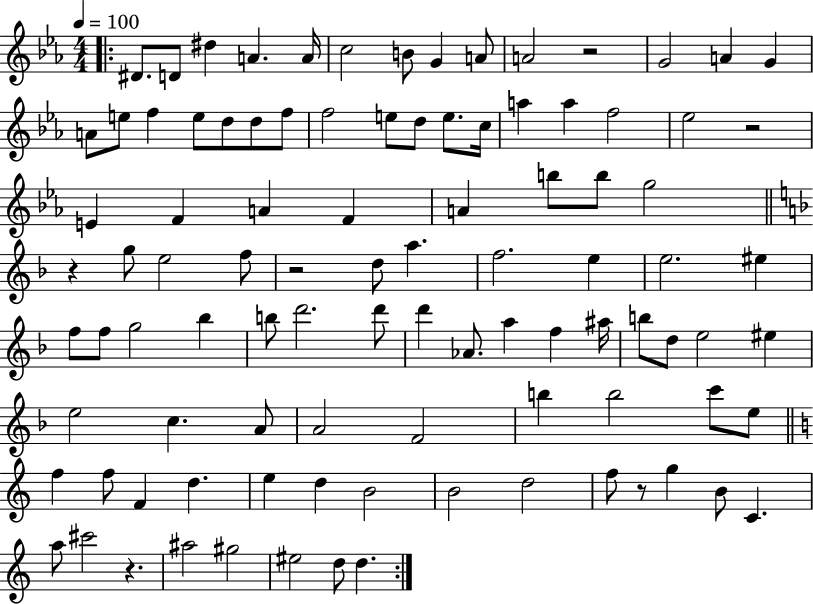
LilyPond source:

{
  \clef treble
  \numericTimeSignature
  \time 4/4
  \key ees \major
  \tempo 4 = 100
  \repeat volta 2 { \bar ".|:" dis'8. d'8 dis''4 a'4. a'16 | c''2 b'8 g'4 a'8 | a'2 r2 | g'2 a'4 g'4 | \break a'8 e''8 f''4 e''8 d''8 d''8 f''8 | f''2 e''8 d''8 e''8. c''16 | a''4 a''4 f''2 | ees''2 r2 | \break e'4 f'4 a'4 f'4 | a'4 b''8 b''8 g''2 | \bar "||" \break \key d \minor r4 g''8 e''2 f''8 | r2 d''8 a''4. | f''2. e''4 | e''2. eis''4 | \break f''8 f''8 g''2 bes''4 | b''8 d'''2. d'''8 | d'''4 aes'8. a''4 f''4 ais''16 | b''8 d''8 e''2 eis''4 | \break e''2 c''4. a'8 | a'2 f'2 | b''4 b''2 c'''8 e''8 | \bar "||" \break \key a \minor f''4 f''8 f'4 d''4. | e''4 d''4 b'2 | b'2 d''2 | f''8 r8 g''4 b'8 c'4. | \break a''8 cis'''2 r4. | ais''2 gis''2 | eis''2 d''8 d''4. | }
}